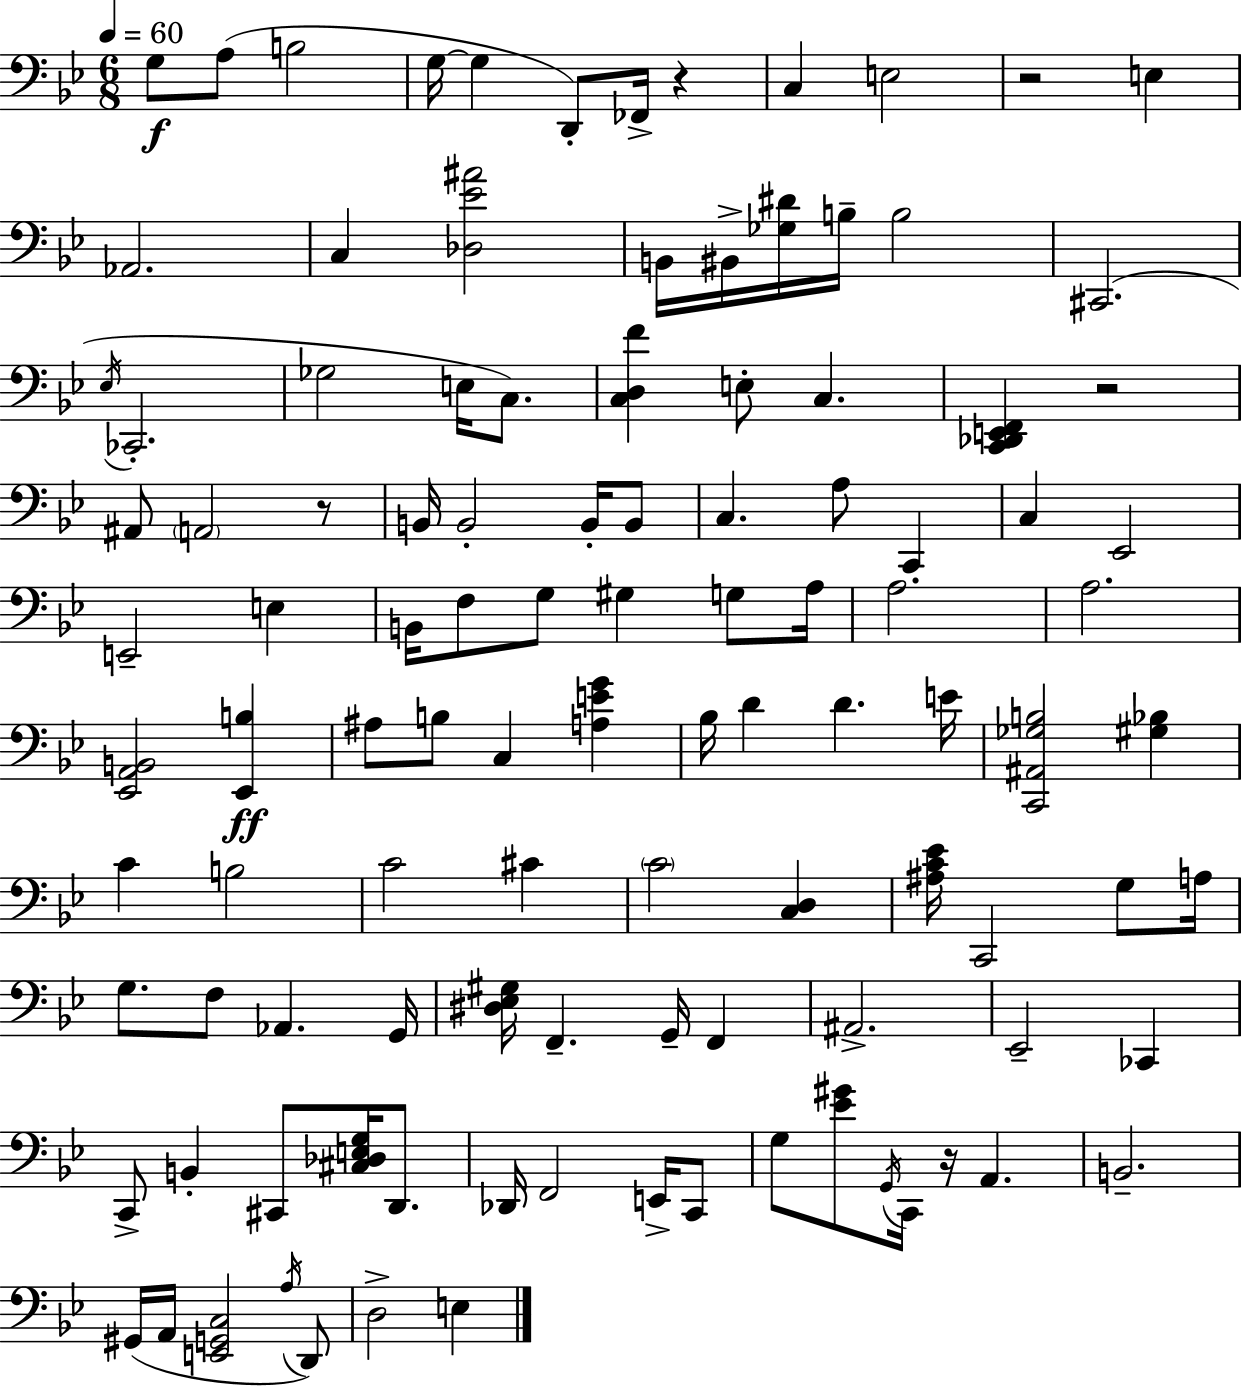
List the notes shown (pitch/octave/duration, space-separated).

G3/e A3/e B3/h G3/s G3/q D2/e Fb2/s R/q C3/q E3/h R/h E3/q Ab2/h. C3/q [Db3,Eb4,A#4]/h B2/s B#2/s [Gb3,D#4]/s B3/s B3/h C#2/h. {Eb3/s} Cb2/h. Gb3/h E3/s C3/e. [C3,D3,F4]/q E3/e C3/q. [C2,Db2,E2,F2]/q R/h A#2/e A2/h R/e B2/s B2/h B2/s B2/e C3/q. A3/e C2/q C3/q Eb2/h E2/h E3/q B2/s F3/e G3/e G#3/q G3/e A3/s A3/h. A3/h. [Eb2,A2,B2]/h [Eb2,B3]/q A#3/e B3/e C3/q [A3,E4,G4]/q Bb3/s D4/q D4/q. E4/s [C2,A#2,Gb3,B3]/h [G#3,Bb3]/q C4/q B3/h C4/h C#4/q C4/h [C3,D3]/q [A#3,C4,Eb4]/s C2/h G3/e A3/s G3/e. F3/e Ab2/q. G2/s [D#3,Eb3,G#3]/s F2/q. G2/s F2/q A#2/h. Eb2/h Cb2/q C2/e B2/q C#2/e [C#3,Db3,E3,G3]/s D2/e. Db2/s F2/h E2/s C2/e G3/e [Eb4,G#4]/e {G2/s} C2/s R/s A2/q. B2/h. G#2/s A2/s [E2,G2,C3]/h {A3/s} D2/e D3/h E3/q